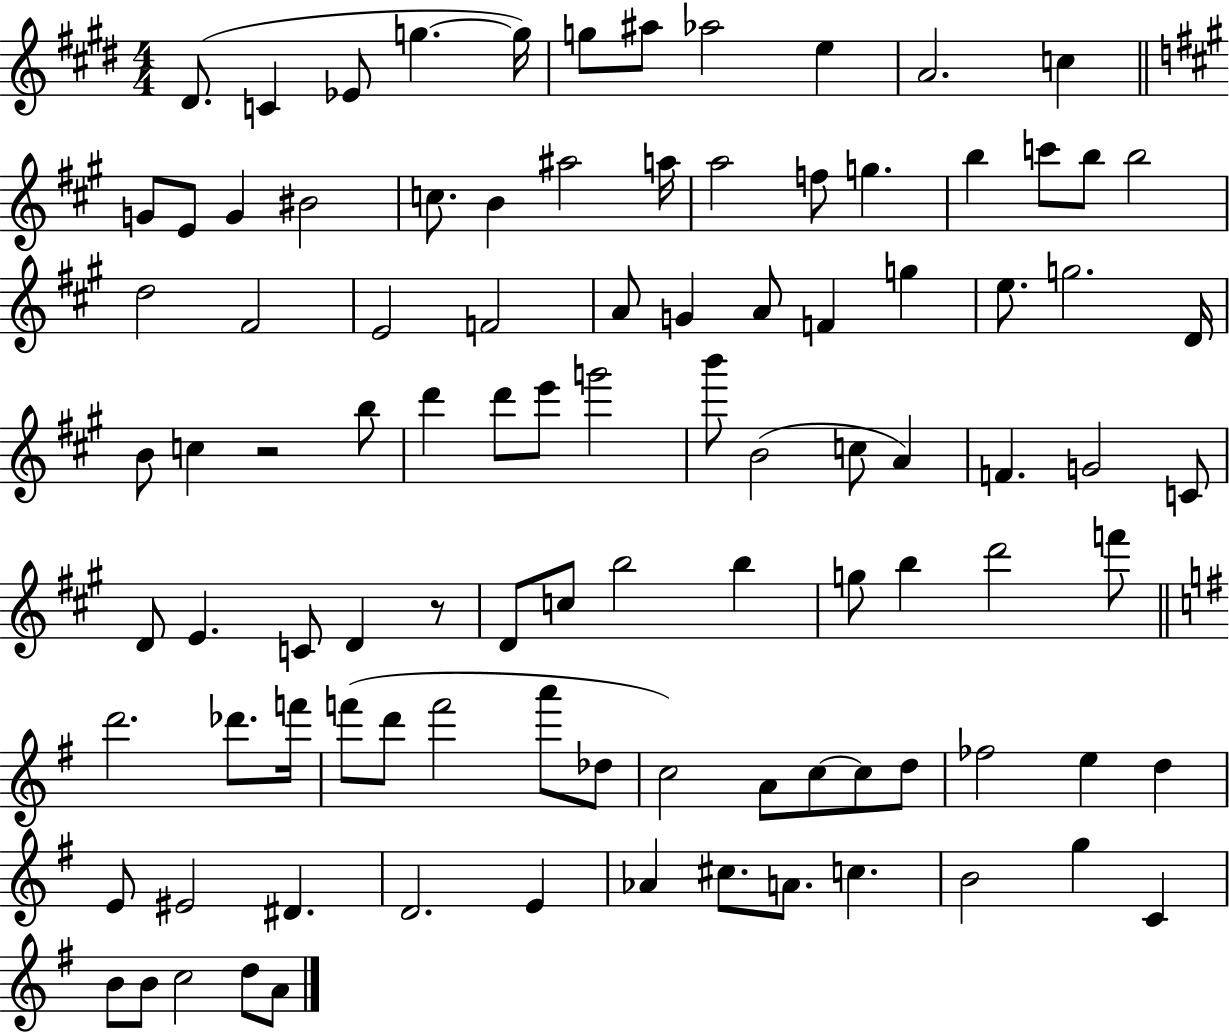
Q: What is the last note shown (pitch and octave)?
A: A4